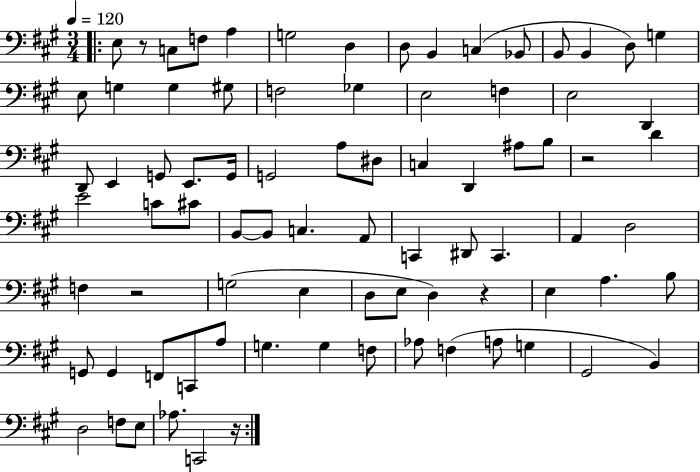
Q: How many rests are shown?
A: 5